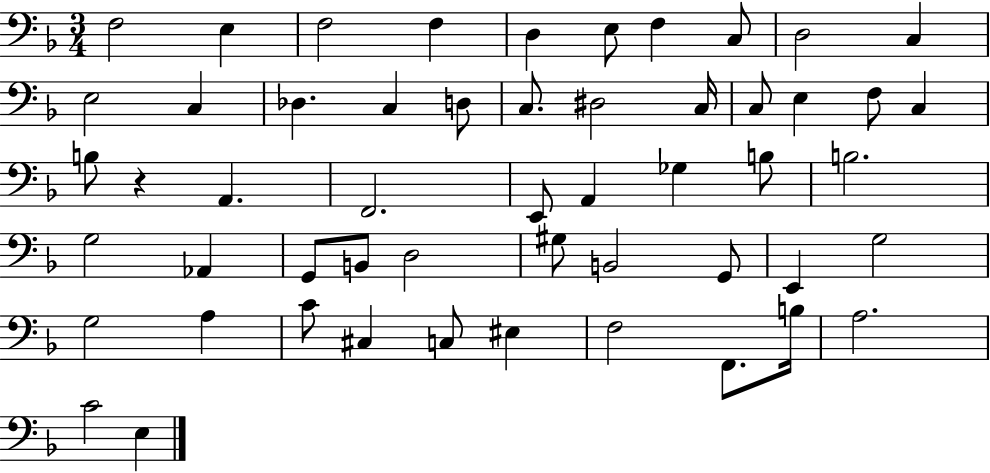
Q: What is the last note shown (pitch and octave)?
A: E3